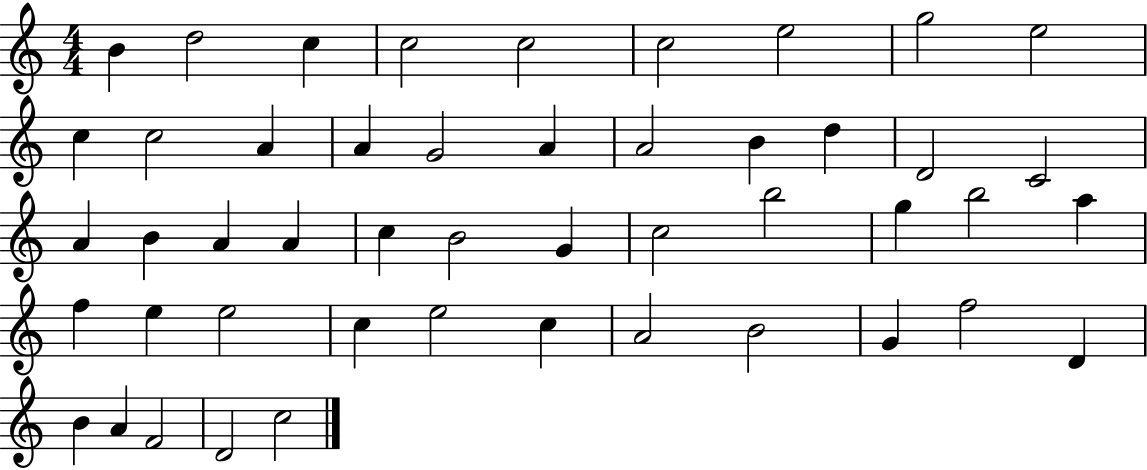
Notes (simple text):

B4/q D5/h C5/q C5/h C5/h C5/h E5/h G5/h E5/h C5/q C5/h A4/q A4/q G4/h A4/q A4/h B4/q D5/q D4/h C4/h A4/q B4/q A4/q A4/q C5/q B4/h G4/q C5/h B5/h G5/q B5/h A5/q F5/q E5/q E5/h C5/q E5/h C5/q A4/h B4/h G4/q F5/h D4/q B4/q A4/q F4/h D4/h C5/h